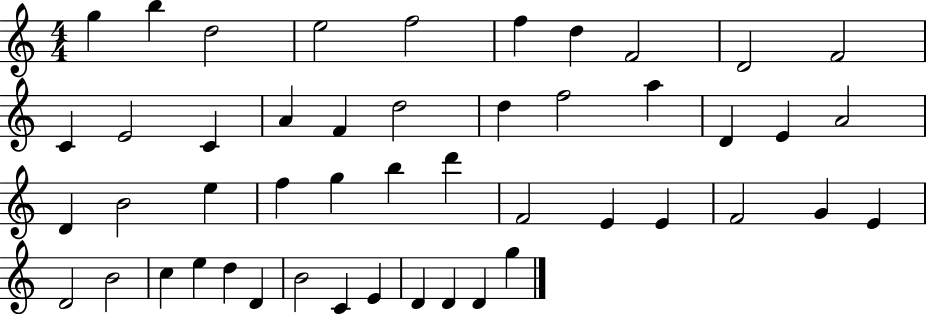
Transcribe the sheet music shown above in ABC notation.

X:1
T:
M:4/4
L:1/8
K:C
g2 b2 d4 | e4 f4 | f2 d2 F4 | D4 F4 |
C2 E4 C2 | A2 F2 d4 | d2 f4 a2 | D2 E2 A4 |
D2 B4 e2 | f2 g2 b2 d'2 | F4 E2 E2 | F4 G2 E2 |
D4 B4 | c2 e2 d2 D2 | B4 C2 E2 | D2 D2 D2 g2 |]